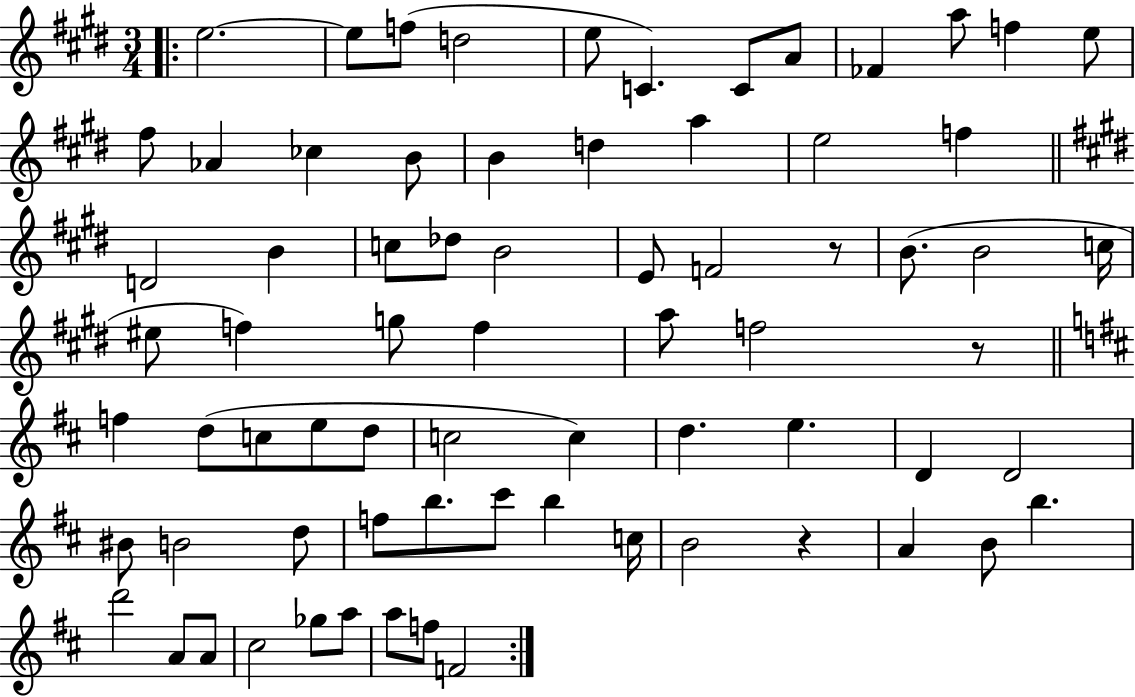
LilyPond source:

{
  \clef treble
  \numericTimeSignature
  \time 3/4
  \key e \major
  \repeat volta 2 { \bar ".|:" e''2.~ | e''8 f''8( d''2 | e''8 c'4.) c'8 a'8 | fes'4 a''8 f''4 e''8 | \break fis''8 aes'4 ces''4 b'8 | b'4 d''4 a''4 | e''2 f''4 | \bar "||" \break \key e \major d'2 b'4 | c''8 des''8 b'2 | e'8 f'2 r8 | b'8.( b'2 c''16 | \break eis''8 f''4) g''8 f''4 | a''8 f''2 r8 | \bar "||" \break \key b \minor f''4 d''8( c''8 e''8 d''8 | c''2 c''4) | d''4. e''4. | d'4 d'2 | \break bis'8 b'2 d''8 | f''8 b''8. cis'''8 b''4 c''16 | b'2 r4 | a'4 b'8 b''4. | \break d'''2 a'8 a'8 | cis''2 ges''8 a''8 | a''8 f''8 f'2 | }
}